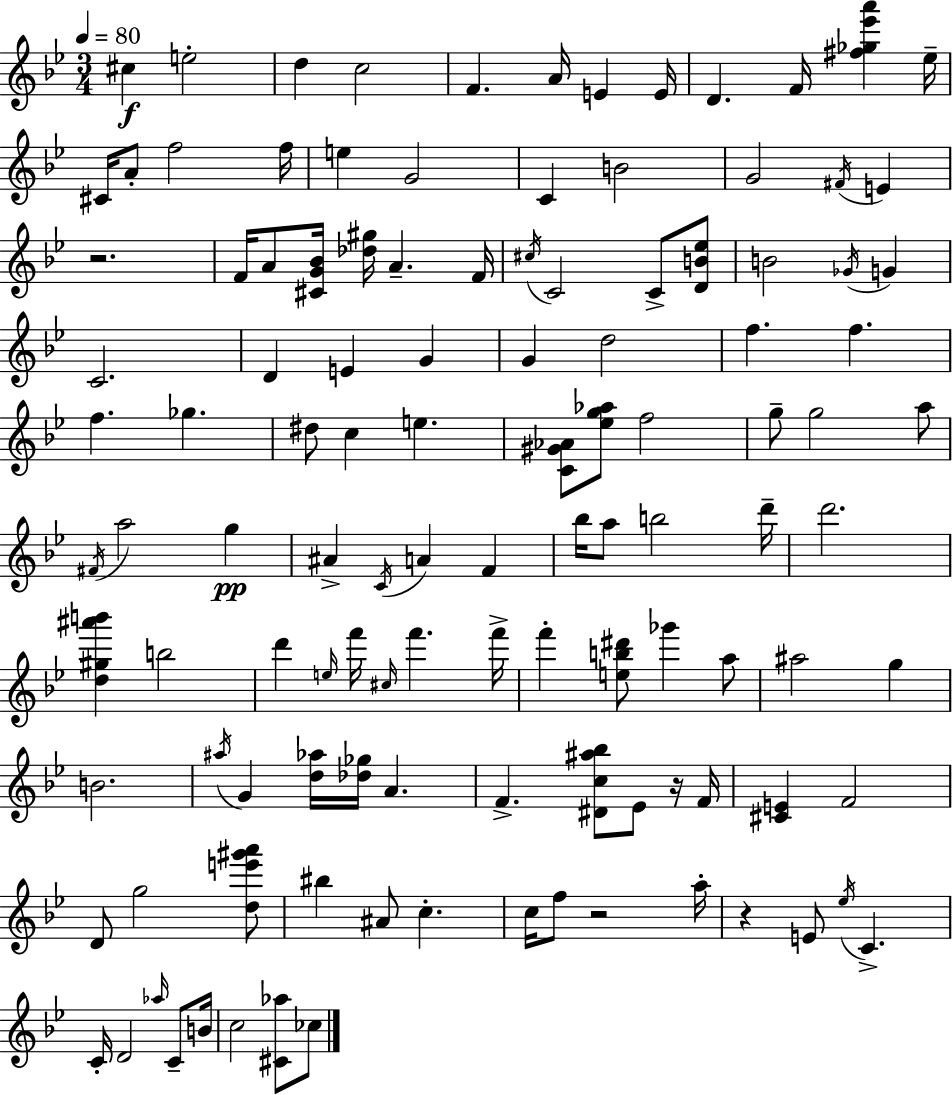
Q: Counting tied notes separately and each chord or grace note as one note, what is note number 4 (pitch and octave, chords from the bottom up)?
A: C5